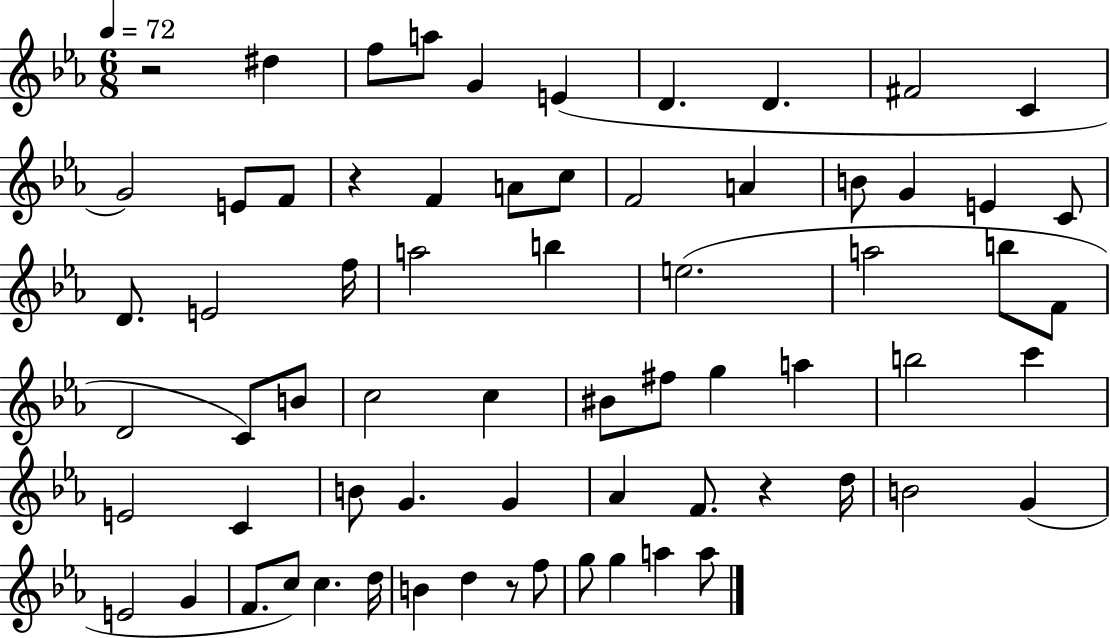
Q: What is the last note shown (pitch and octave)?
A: A5